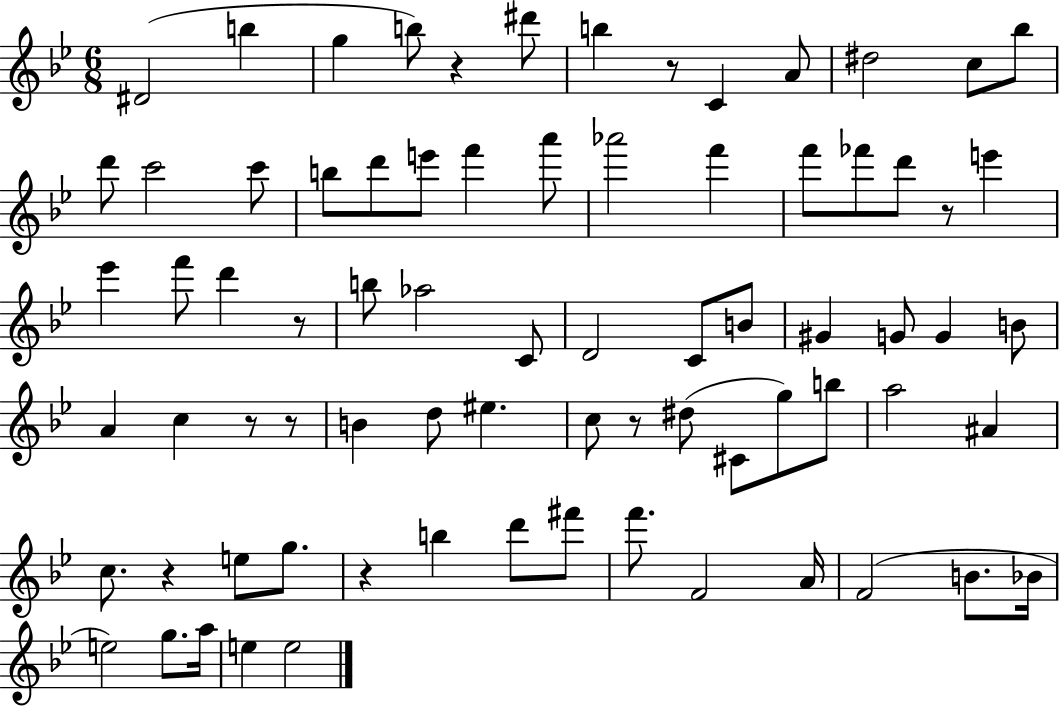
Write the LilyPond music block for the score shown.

{
  \clef treble
  \numericTimeSignature
  \time 6/8
  \key bes \major
  dis'2( b''4 | g''4 b''8) r4 dis'''8 | b''4 r8 c'4 a'8 | dis''2 c''8 bes''8 | \break d'''8 c'''2 c'''8 | b''8 d'''8 e'''8 f'''4 a'''8 | aes'''2 f'''4 | f'''8 fes'''8 d'''8 r8 e'''4 | \break ees'''4 f'''8 d'''4 r8 | b''8 aes''2 c'8 | d'2 c'8 b'8 | gis'4 g'8 g'4 b'8 | \break a'4 c''4 r8 r8 | b'4 d''8 eis''4. | c''8 r8 dis''8( cis'8 g''8) b''8 | a''2 ais'4 | \break c''8. r4 e''8 g''8. | r4 b''4 d'''8 fis'''8 | f'''8. f'2 a'16 | f'2( b'8. bes'16 | \break e''2) g''8. a''16 | e''4 e''2 | \bar "|."
}